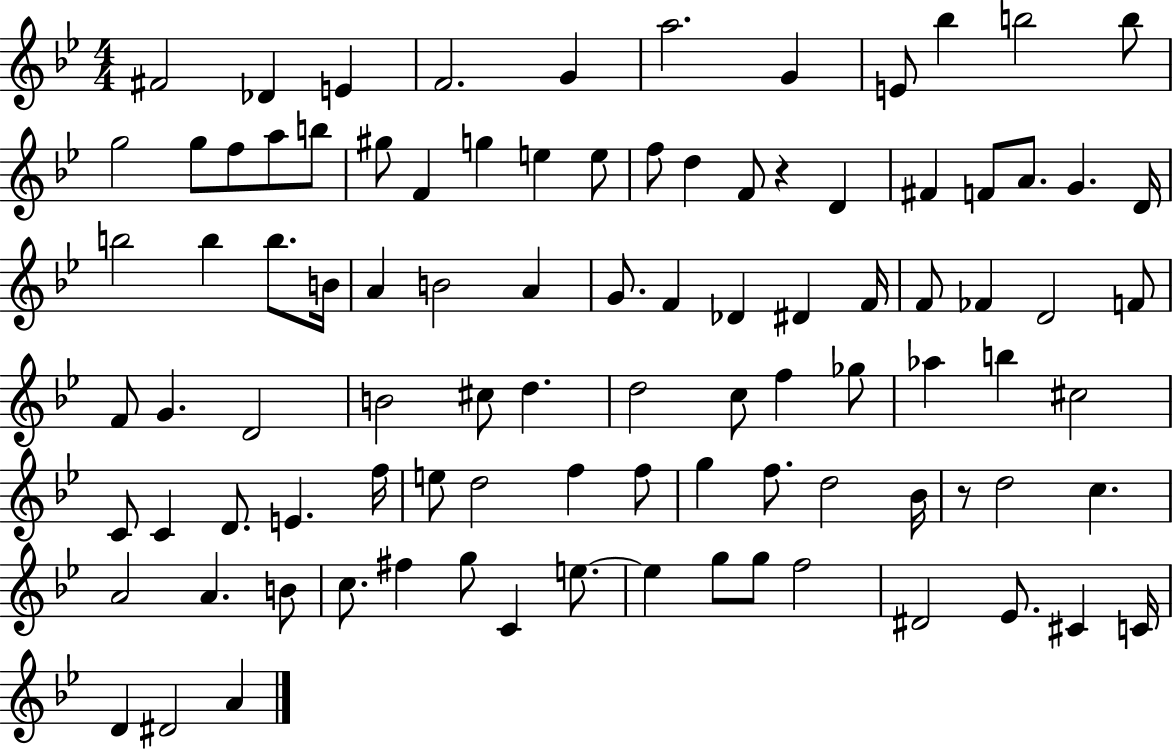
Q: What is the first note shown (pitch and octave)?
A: F#4